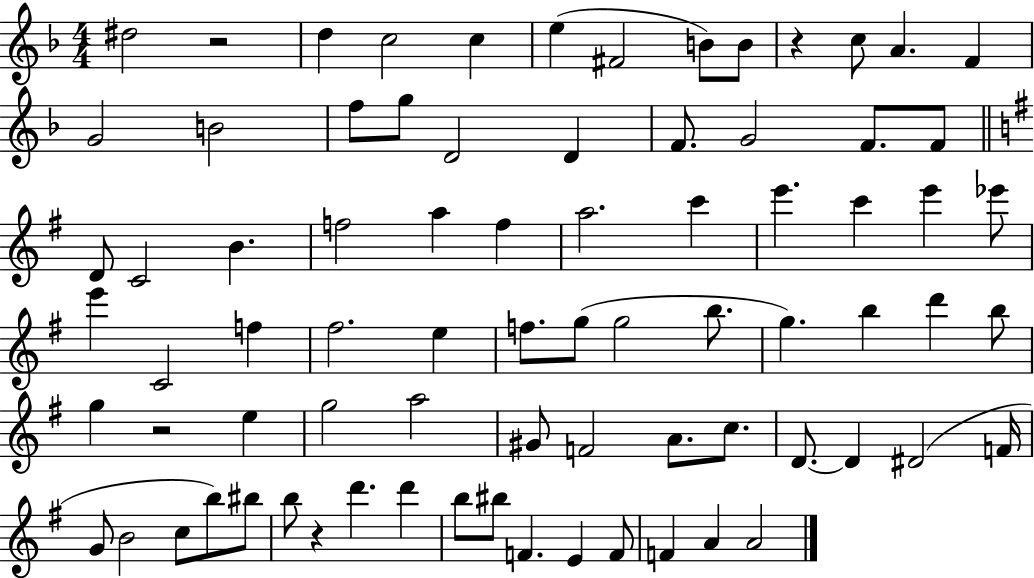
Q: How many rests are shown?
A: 4